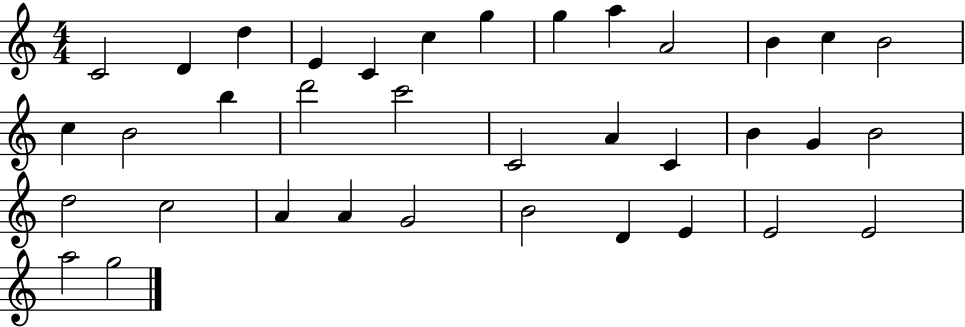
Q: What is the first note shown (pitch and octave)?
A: C4